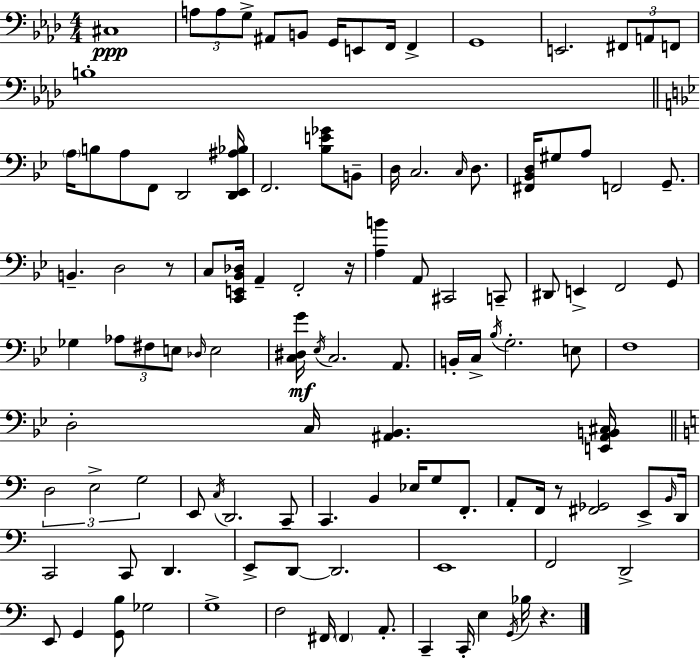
X:1
T:
M:4/4
L:1/8
K:Ab clef=bass
!ppp!^C,8 | (3=A, =A, !accent!G, ^A,, =B,, G,,/2 =E,, F,,/2 !accent!F,,2 | G,,8 | =E,,6 (3^F,, =A,, =F,, |
.=B,8 ||
K:Gm clef=bass
A,/2 =B, A, F,, D,,4 [D,,E,,^A,_B,]/2 | F,,6 [B,=E_G] !tenuto!=B,, | D,/2 C,6 {C,/2} D,3/2 | [^F,,B,,D,]/2 ^G, A, =F,,4 !tenuto!=G,,3/2 |
!tenuto!=B,,3 D,4 z | C, [C,,=E,,B,,_D,]/2 !tenuto!A,,2 .F,,4 z/2 | [A,=B]2 A,, ^C,,4 !tenuto!=C,, | ^D,, !accent!=E,,2 F,,4 G,, |
_G,2 (3_A, ^F, =E, {_D,/2} =E,4 | !mf![C,^D,G]/2 {/E,/2} C,6 A,,3/2 | .=B,,/2 !accent!C,/2 {/_B,/2} .G,6 =E, | F,8 |
.D,4 C,/2 [^A,,B,,]3 [=E,,^A,,=B,,^C,]/2 ||
K:C clef=bass
(3D,4 !accent!E,4 G,4 | E,, {/C,/2} D,,6 !tenuto!C,, | C,,3 B,,2 _E,/2 G, .F,,3/2 | .A,, F,,/2 z [^F,,_G,,]4 !accent!E,, {B,,/2} D,,/2 |
C,,4 C,, D,,3 | !accent!E,, D,,- D,,6 | E,,8 | F,,4 !accent!D,,4 |
E,, G,,2 [G,,B,] _G,4 | !accent!G,8 | F,4 ^F,,/2 ^F,,2 .A,,3/2 | !tenuto!C,,2 .C,,/2 E,2 {/G,,/2} _B,/2 z3 |]